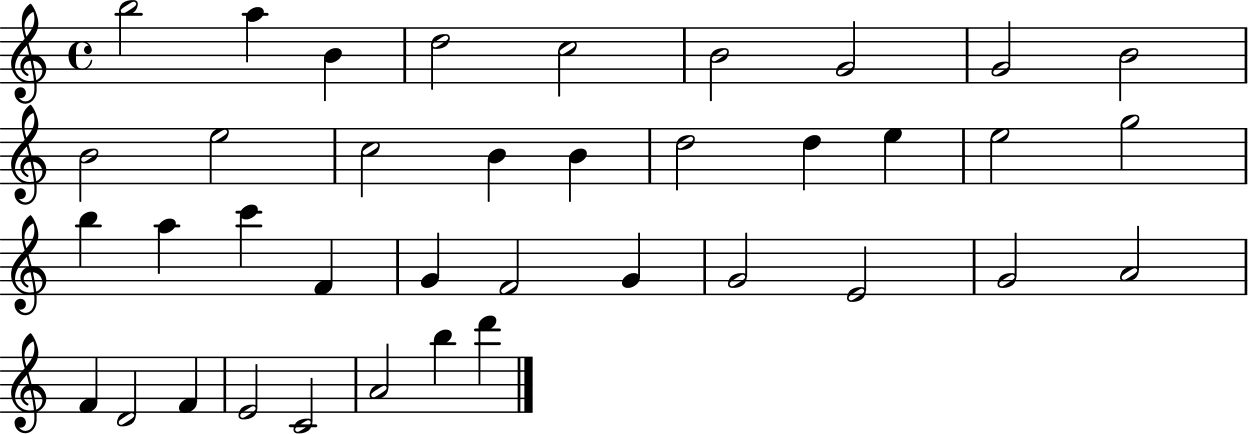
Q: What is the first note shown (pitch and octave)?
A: B5